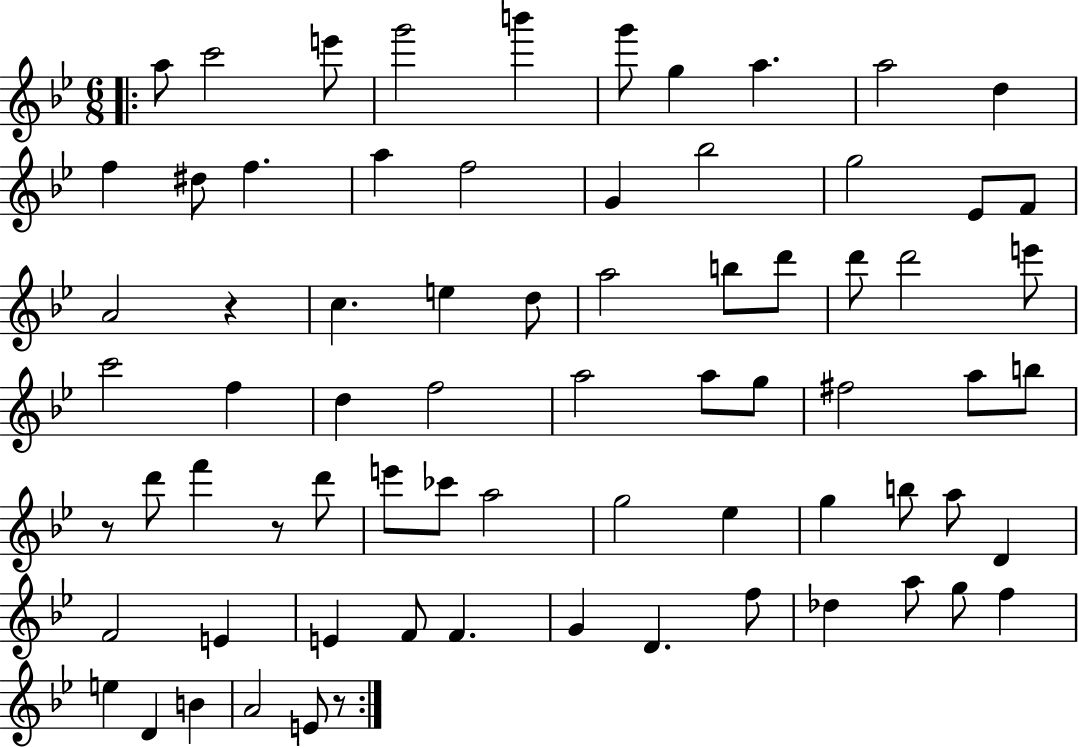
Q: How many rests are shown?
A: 4